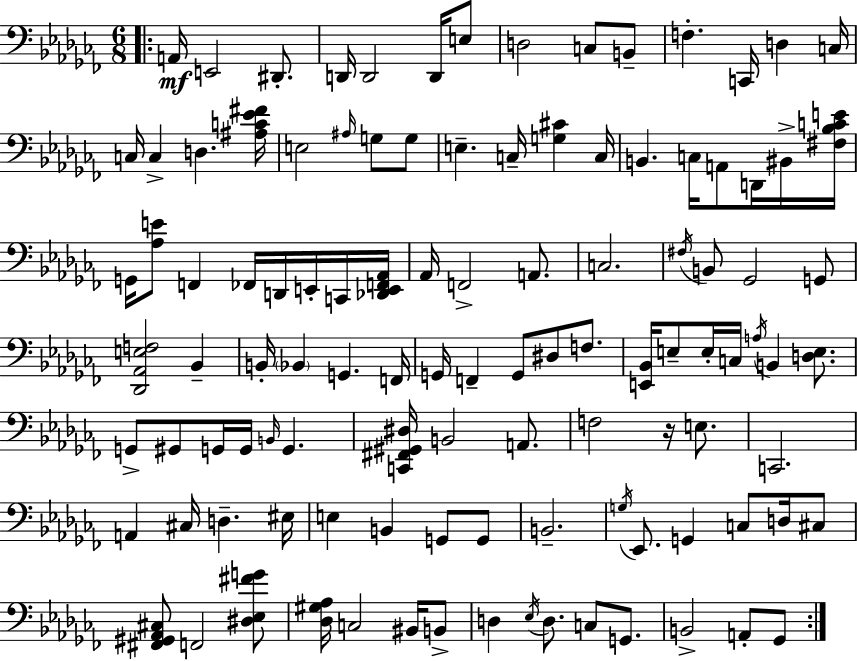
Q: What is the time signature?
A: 6/8